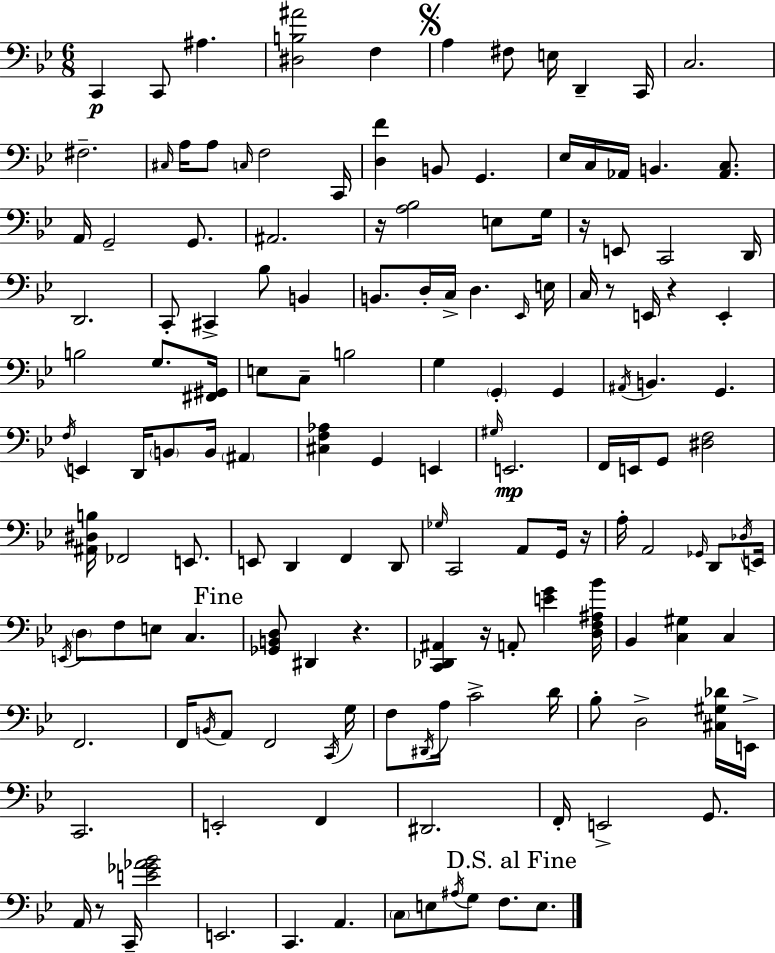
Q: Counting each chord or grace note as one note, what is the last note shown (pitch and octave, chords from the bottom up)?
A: E3